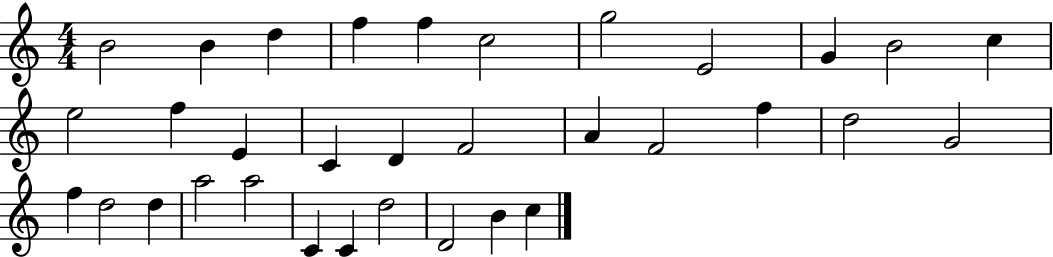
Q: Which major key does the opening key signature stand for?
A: C major